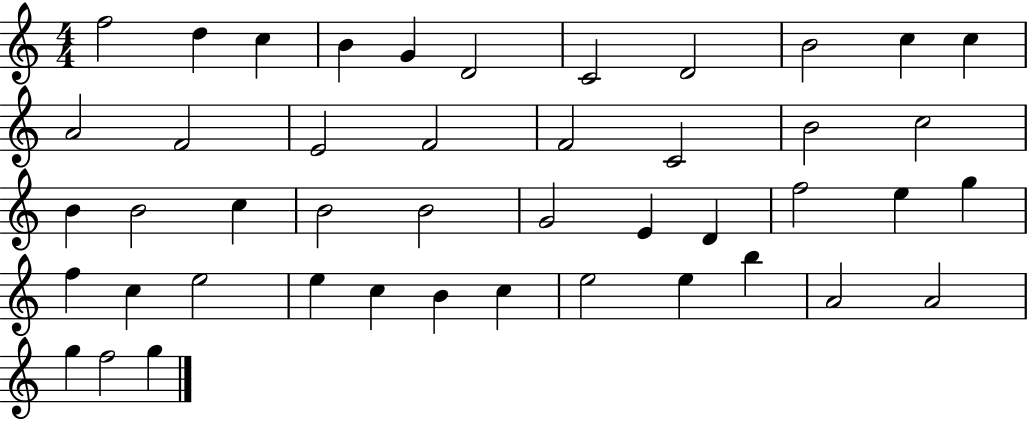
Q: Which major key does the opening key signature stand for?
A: C major